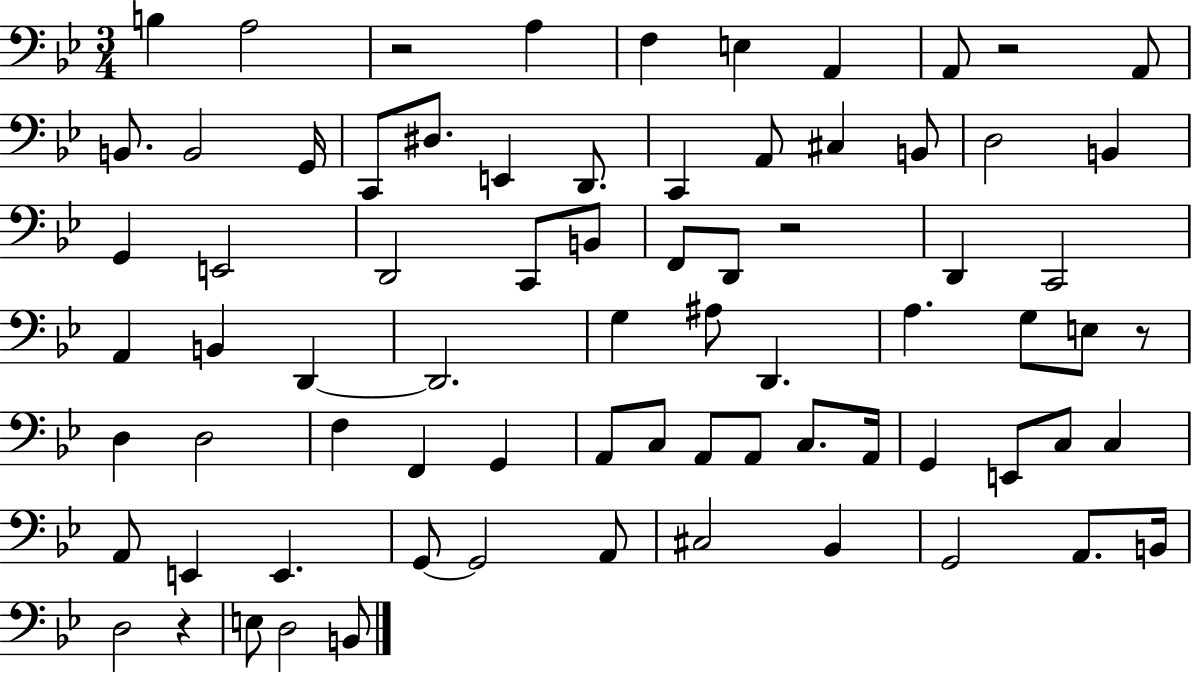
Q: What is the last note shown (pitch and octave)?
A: B2